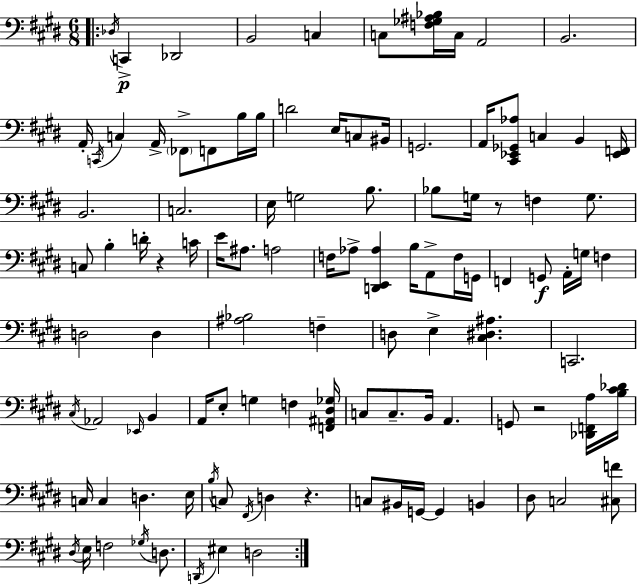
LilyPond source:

{
  \clef bass
  \numericTimeSignature
  \time 6/8
  \key e \major
  \repeat volta 2 { \bar ".|:" \acciaccatura { des16 }\p c,4-> des,2 | b,2 c4 | c8 <f ges ais bes>16 c16 a,2 | b,2. | \break a,16-. \acciaccatura { c,16 } c4 a,16-> \parenthesize fes,8-> f,8 b16 b16 | d'2 e16 c8 bis,16 | g,2. | a,16 <cis, ees, ges, aes>8 c4 b,4 <ees, f,>16 | \break b,2. | c2. | e16 g2 b8. | bes8 g16 r8 f4 g8. | \break c8 b4-. d'16-. r4 c'16 | e'16 ais8. a2 | f16 aes8-> <d, e, aes>4 b16 a,8-> f16 g,16 | f,4 g,8\f a,16-. g16 f4 | \break d2 d4 | <ais bes>2 f4-- | d8 e4-> <cis dis ais>4. | c,2. | \break \acciaccatura { cis16 } aes,2 \grace { ees,16 } b,4 | a,16 e8-. g4 f4 <f, ais, dis ges>16 | c8 c8.-- b,16 a,4. | g,8 r2 <des, f, a>16 <b cis' des'>16 | \break c16 c4 d4. e16 | \acciaccatura { b16 } c8 \acciaccatura { fis,16 } d4 r4. | c8 bis,16 g,16~ g,4 b,4 | dis8 c2 <cis f'>8 | \break \acciaccatura { dis16 } e16 f2 \acciaccatura { ges16 } d8. | \acciaccatura { d,16 } eis4 d2 | }
}